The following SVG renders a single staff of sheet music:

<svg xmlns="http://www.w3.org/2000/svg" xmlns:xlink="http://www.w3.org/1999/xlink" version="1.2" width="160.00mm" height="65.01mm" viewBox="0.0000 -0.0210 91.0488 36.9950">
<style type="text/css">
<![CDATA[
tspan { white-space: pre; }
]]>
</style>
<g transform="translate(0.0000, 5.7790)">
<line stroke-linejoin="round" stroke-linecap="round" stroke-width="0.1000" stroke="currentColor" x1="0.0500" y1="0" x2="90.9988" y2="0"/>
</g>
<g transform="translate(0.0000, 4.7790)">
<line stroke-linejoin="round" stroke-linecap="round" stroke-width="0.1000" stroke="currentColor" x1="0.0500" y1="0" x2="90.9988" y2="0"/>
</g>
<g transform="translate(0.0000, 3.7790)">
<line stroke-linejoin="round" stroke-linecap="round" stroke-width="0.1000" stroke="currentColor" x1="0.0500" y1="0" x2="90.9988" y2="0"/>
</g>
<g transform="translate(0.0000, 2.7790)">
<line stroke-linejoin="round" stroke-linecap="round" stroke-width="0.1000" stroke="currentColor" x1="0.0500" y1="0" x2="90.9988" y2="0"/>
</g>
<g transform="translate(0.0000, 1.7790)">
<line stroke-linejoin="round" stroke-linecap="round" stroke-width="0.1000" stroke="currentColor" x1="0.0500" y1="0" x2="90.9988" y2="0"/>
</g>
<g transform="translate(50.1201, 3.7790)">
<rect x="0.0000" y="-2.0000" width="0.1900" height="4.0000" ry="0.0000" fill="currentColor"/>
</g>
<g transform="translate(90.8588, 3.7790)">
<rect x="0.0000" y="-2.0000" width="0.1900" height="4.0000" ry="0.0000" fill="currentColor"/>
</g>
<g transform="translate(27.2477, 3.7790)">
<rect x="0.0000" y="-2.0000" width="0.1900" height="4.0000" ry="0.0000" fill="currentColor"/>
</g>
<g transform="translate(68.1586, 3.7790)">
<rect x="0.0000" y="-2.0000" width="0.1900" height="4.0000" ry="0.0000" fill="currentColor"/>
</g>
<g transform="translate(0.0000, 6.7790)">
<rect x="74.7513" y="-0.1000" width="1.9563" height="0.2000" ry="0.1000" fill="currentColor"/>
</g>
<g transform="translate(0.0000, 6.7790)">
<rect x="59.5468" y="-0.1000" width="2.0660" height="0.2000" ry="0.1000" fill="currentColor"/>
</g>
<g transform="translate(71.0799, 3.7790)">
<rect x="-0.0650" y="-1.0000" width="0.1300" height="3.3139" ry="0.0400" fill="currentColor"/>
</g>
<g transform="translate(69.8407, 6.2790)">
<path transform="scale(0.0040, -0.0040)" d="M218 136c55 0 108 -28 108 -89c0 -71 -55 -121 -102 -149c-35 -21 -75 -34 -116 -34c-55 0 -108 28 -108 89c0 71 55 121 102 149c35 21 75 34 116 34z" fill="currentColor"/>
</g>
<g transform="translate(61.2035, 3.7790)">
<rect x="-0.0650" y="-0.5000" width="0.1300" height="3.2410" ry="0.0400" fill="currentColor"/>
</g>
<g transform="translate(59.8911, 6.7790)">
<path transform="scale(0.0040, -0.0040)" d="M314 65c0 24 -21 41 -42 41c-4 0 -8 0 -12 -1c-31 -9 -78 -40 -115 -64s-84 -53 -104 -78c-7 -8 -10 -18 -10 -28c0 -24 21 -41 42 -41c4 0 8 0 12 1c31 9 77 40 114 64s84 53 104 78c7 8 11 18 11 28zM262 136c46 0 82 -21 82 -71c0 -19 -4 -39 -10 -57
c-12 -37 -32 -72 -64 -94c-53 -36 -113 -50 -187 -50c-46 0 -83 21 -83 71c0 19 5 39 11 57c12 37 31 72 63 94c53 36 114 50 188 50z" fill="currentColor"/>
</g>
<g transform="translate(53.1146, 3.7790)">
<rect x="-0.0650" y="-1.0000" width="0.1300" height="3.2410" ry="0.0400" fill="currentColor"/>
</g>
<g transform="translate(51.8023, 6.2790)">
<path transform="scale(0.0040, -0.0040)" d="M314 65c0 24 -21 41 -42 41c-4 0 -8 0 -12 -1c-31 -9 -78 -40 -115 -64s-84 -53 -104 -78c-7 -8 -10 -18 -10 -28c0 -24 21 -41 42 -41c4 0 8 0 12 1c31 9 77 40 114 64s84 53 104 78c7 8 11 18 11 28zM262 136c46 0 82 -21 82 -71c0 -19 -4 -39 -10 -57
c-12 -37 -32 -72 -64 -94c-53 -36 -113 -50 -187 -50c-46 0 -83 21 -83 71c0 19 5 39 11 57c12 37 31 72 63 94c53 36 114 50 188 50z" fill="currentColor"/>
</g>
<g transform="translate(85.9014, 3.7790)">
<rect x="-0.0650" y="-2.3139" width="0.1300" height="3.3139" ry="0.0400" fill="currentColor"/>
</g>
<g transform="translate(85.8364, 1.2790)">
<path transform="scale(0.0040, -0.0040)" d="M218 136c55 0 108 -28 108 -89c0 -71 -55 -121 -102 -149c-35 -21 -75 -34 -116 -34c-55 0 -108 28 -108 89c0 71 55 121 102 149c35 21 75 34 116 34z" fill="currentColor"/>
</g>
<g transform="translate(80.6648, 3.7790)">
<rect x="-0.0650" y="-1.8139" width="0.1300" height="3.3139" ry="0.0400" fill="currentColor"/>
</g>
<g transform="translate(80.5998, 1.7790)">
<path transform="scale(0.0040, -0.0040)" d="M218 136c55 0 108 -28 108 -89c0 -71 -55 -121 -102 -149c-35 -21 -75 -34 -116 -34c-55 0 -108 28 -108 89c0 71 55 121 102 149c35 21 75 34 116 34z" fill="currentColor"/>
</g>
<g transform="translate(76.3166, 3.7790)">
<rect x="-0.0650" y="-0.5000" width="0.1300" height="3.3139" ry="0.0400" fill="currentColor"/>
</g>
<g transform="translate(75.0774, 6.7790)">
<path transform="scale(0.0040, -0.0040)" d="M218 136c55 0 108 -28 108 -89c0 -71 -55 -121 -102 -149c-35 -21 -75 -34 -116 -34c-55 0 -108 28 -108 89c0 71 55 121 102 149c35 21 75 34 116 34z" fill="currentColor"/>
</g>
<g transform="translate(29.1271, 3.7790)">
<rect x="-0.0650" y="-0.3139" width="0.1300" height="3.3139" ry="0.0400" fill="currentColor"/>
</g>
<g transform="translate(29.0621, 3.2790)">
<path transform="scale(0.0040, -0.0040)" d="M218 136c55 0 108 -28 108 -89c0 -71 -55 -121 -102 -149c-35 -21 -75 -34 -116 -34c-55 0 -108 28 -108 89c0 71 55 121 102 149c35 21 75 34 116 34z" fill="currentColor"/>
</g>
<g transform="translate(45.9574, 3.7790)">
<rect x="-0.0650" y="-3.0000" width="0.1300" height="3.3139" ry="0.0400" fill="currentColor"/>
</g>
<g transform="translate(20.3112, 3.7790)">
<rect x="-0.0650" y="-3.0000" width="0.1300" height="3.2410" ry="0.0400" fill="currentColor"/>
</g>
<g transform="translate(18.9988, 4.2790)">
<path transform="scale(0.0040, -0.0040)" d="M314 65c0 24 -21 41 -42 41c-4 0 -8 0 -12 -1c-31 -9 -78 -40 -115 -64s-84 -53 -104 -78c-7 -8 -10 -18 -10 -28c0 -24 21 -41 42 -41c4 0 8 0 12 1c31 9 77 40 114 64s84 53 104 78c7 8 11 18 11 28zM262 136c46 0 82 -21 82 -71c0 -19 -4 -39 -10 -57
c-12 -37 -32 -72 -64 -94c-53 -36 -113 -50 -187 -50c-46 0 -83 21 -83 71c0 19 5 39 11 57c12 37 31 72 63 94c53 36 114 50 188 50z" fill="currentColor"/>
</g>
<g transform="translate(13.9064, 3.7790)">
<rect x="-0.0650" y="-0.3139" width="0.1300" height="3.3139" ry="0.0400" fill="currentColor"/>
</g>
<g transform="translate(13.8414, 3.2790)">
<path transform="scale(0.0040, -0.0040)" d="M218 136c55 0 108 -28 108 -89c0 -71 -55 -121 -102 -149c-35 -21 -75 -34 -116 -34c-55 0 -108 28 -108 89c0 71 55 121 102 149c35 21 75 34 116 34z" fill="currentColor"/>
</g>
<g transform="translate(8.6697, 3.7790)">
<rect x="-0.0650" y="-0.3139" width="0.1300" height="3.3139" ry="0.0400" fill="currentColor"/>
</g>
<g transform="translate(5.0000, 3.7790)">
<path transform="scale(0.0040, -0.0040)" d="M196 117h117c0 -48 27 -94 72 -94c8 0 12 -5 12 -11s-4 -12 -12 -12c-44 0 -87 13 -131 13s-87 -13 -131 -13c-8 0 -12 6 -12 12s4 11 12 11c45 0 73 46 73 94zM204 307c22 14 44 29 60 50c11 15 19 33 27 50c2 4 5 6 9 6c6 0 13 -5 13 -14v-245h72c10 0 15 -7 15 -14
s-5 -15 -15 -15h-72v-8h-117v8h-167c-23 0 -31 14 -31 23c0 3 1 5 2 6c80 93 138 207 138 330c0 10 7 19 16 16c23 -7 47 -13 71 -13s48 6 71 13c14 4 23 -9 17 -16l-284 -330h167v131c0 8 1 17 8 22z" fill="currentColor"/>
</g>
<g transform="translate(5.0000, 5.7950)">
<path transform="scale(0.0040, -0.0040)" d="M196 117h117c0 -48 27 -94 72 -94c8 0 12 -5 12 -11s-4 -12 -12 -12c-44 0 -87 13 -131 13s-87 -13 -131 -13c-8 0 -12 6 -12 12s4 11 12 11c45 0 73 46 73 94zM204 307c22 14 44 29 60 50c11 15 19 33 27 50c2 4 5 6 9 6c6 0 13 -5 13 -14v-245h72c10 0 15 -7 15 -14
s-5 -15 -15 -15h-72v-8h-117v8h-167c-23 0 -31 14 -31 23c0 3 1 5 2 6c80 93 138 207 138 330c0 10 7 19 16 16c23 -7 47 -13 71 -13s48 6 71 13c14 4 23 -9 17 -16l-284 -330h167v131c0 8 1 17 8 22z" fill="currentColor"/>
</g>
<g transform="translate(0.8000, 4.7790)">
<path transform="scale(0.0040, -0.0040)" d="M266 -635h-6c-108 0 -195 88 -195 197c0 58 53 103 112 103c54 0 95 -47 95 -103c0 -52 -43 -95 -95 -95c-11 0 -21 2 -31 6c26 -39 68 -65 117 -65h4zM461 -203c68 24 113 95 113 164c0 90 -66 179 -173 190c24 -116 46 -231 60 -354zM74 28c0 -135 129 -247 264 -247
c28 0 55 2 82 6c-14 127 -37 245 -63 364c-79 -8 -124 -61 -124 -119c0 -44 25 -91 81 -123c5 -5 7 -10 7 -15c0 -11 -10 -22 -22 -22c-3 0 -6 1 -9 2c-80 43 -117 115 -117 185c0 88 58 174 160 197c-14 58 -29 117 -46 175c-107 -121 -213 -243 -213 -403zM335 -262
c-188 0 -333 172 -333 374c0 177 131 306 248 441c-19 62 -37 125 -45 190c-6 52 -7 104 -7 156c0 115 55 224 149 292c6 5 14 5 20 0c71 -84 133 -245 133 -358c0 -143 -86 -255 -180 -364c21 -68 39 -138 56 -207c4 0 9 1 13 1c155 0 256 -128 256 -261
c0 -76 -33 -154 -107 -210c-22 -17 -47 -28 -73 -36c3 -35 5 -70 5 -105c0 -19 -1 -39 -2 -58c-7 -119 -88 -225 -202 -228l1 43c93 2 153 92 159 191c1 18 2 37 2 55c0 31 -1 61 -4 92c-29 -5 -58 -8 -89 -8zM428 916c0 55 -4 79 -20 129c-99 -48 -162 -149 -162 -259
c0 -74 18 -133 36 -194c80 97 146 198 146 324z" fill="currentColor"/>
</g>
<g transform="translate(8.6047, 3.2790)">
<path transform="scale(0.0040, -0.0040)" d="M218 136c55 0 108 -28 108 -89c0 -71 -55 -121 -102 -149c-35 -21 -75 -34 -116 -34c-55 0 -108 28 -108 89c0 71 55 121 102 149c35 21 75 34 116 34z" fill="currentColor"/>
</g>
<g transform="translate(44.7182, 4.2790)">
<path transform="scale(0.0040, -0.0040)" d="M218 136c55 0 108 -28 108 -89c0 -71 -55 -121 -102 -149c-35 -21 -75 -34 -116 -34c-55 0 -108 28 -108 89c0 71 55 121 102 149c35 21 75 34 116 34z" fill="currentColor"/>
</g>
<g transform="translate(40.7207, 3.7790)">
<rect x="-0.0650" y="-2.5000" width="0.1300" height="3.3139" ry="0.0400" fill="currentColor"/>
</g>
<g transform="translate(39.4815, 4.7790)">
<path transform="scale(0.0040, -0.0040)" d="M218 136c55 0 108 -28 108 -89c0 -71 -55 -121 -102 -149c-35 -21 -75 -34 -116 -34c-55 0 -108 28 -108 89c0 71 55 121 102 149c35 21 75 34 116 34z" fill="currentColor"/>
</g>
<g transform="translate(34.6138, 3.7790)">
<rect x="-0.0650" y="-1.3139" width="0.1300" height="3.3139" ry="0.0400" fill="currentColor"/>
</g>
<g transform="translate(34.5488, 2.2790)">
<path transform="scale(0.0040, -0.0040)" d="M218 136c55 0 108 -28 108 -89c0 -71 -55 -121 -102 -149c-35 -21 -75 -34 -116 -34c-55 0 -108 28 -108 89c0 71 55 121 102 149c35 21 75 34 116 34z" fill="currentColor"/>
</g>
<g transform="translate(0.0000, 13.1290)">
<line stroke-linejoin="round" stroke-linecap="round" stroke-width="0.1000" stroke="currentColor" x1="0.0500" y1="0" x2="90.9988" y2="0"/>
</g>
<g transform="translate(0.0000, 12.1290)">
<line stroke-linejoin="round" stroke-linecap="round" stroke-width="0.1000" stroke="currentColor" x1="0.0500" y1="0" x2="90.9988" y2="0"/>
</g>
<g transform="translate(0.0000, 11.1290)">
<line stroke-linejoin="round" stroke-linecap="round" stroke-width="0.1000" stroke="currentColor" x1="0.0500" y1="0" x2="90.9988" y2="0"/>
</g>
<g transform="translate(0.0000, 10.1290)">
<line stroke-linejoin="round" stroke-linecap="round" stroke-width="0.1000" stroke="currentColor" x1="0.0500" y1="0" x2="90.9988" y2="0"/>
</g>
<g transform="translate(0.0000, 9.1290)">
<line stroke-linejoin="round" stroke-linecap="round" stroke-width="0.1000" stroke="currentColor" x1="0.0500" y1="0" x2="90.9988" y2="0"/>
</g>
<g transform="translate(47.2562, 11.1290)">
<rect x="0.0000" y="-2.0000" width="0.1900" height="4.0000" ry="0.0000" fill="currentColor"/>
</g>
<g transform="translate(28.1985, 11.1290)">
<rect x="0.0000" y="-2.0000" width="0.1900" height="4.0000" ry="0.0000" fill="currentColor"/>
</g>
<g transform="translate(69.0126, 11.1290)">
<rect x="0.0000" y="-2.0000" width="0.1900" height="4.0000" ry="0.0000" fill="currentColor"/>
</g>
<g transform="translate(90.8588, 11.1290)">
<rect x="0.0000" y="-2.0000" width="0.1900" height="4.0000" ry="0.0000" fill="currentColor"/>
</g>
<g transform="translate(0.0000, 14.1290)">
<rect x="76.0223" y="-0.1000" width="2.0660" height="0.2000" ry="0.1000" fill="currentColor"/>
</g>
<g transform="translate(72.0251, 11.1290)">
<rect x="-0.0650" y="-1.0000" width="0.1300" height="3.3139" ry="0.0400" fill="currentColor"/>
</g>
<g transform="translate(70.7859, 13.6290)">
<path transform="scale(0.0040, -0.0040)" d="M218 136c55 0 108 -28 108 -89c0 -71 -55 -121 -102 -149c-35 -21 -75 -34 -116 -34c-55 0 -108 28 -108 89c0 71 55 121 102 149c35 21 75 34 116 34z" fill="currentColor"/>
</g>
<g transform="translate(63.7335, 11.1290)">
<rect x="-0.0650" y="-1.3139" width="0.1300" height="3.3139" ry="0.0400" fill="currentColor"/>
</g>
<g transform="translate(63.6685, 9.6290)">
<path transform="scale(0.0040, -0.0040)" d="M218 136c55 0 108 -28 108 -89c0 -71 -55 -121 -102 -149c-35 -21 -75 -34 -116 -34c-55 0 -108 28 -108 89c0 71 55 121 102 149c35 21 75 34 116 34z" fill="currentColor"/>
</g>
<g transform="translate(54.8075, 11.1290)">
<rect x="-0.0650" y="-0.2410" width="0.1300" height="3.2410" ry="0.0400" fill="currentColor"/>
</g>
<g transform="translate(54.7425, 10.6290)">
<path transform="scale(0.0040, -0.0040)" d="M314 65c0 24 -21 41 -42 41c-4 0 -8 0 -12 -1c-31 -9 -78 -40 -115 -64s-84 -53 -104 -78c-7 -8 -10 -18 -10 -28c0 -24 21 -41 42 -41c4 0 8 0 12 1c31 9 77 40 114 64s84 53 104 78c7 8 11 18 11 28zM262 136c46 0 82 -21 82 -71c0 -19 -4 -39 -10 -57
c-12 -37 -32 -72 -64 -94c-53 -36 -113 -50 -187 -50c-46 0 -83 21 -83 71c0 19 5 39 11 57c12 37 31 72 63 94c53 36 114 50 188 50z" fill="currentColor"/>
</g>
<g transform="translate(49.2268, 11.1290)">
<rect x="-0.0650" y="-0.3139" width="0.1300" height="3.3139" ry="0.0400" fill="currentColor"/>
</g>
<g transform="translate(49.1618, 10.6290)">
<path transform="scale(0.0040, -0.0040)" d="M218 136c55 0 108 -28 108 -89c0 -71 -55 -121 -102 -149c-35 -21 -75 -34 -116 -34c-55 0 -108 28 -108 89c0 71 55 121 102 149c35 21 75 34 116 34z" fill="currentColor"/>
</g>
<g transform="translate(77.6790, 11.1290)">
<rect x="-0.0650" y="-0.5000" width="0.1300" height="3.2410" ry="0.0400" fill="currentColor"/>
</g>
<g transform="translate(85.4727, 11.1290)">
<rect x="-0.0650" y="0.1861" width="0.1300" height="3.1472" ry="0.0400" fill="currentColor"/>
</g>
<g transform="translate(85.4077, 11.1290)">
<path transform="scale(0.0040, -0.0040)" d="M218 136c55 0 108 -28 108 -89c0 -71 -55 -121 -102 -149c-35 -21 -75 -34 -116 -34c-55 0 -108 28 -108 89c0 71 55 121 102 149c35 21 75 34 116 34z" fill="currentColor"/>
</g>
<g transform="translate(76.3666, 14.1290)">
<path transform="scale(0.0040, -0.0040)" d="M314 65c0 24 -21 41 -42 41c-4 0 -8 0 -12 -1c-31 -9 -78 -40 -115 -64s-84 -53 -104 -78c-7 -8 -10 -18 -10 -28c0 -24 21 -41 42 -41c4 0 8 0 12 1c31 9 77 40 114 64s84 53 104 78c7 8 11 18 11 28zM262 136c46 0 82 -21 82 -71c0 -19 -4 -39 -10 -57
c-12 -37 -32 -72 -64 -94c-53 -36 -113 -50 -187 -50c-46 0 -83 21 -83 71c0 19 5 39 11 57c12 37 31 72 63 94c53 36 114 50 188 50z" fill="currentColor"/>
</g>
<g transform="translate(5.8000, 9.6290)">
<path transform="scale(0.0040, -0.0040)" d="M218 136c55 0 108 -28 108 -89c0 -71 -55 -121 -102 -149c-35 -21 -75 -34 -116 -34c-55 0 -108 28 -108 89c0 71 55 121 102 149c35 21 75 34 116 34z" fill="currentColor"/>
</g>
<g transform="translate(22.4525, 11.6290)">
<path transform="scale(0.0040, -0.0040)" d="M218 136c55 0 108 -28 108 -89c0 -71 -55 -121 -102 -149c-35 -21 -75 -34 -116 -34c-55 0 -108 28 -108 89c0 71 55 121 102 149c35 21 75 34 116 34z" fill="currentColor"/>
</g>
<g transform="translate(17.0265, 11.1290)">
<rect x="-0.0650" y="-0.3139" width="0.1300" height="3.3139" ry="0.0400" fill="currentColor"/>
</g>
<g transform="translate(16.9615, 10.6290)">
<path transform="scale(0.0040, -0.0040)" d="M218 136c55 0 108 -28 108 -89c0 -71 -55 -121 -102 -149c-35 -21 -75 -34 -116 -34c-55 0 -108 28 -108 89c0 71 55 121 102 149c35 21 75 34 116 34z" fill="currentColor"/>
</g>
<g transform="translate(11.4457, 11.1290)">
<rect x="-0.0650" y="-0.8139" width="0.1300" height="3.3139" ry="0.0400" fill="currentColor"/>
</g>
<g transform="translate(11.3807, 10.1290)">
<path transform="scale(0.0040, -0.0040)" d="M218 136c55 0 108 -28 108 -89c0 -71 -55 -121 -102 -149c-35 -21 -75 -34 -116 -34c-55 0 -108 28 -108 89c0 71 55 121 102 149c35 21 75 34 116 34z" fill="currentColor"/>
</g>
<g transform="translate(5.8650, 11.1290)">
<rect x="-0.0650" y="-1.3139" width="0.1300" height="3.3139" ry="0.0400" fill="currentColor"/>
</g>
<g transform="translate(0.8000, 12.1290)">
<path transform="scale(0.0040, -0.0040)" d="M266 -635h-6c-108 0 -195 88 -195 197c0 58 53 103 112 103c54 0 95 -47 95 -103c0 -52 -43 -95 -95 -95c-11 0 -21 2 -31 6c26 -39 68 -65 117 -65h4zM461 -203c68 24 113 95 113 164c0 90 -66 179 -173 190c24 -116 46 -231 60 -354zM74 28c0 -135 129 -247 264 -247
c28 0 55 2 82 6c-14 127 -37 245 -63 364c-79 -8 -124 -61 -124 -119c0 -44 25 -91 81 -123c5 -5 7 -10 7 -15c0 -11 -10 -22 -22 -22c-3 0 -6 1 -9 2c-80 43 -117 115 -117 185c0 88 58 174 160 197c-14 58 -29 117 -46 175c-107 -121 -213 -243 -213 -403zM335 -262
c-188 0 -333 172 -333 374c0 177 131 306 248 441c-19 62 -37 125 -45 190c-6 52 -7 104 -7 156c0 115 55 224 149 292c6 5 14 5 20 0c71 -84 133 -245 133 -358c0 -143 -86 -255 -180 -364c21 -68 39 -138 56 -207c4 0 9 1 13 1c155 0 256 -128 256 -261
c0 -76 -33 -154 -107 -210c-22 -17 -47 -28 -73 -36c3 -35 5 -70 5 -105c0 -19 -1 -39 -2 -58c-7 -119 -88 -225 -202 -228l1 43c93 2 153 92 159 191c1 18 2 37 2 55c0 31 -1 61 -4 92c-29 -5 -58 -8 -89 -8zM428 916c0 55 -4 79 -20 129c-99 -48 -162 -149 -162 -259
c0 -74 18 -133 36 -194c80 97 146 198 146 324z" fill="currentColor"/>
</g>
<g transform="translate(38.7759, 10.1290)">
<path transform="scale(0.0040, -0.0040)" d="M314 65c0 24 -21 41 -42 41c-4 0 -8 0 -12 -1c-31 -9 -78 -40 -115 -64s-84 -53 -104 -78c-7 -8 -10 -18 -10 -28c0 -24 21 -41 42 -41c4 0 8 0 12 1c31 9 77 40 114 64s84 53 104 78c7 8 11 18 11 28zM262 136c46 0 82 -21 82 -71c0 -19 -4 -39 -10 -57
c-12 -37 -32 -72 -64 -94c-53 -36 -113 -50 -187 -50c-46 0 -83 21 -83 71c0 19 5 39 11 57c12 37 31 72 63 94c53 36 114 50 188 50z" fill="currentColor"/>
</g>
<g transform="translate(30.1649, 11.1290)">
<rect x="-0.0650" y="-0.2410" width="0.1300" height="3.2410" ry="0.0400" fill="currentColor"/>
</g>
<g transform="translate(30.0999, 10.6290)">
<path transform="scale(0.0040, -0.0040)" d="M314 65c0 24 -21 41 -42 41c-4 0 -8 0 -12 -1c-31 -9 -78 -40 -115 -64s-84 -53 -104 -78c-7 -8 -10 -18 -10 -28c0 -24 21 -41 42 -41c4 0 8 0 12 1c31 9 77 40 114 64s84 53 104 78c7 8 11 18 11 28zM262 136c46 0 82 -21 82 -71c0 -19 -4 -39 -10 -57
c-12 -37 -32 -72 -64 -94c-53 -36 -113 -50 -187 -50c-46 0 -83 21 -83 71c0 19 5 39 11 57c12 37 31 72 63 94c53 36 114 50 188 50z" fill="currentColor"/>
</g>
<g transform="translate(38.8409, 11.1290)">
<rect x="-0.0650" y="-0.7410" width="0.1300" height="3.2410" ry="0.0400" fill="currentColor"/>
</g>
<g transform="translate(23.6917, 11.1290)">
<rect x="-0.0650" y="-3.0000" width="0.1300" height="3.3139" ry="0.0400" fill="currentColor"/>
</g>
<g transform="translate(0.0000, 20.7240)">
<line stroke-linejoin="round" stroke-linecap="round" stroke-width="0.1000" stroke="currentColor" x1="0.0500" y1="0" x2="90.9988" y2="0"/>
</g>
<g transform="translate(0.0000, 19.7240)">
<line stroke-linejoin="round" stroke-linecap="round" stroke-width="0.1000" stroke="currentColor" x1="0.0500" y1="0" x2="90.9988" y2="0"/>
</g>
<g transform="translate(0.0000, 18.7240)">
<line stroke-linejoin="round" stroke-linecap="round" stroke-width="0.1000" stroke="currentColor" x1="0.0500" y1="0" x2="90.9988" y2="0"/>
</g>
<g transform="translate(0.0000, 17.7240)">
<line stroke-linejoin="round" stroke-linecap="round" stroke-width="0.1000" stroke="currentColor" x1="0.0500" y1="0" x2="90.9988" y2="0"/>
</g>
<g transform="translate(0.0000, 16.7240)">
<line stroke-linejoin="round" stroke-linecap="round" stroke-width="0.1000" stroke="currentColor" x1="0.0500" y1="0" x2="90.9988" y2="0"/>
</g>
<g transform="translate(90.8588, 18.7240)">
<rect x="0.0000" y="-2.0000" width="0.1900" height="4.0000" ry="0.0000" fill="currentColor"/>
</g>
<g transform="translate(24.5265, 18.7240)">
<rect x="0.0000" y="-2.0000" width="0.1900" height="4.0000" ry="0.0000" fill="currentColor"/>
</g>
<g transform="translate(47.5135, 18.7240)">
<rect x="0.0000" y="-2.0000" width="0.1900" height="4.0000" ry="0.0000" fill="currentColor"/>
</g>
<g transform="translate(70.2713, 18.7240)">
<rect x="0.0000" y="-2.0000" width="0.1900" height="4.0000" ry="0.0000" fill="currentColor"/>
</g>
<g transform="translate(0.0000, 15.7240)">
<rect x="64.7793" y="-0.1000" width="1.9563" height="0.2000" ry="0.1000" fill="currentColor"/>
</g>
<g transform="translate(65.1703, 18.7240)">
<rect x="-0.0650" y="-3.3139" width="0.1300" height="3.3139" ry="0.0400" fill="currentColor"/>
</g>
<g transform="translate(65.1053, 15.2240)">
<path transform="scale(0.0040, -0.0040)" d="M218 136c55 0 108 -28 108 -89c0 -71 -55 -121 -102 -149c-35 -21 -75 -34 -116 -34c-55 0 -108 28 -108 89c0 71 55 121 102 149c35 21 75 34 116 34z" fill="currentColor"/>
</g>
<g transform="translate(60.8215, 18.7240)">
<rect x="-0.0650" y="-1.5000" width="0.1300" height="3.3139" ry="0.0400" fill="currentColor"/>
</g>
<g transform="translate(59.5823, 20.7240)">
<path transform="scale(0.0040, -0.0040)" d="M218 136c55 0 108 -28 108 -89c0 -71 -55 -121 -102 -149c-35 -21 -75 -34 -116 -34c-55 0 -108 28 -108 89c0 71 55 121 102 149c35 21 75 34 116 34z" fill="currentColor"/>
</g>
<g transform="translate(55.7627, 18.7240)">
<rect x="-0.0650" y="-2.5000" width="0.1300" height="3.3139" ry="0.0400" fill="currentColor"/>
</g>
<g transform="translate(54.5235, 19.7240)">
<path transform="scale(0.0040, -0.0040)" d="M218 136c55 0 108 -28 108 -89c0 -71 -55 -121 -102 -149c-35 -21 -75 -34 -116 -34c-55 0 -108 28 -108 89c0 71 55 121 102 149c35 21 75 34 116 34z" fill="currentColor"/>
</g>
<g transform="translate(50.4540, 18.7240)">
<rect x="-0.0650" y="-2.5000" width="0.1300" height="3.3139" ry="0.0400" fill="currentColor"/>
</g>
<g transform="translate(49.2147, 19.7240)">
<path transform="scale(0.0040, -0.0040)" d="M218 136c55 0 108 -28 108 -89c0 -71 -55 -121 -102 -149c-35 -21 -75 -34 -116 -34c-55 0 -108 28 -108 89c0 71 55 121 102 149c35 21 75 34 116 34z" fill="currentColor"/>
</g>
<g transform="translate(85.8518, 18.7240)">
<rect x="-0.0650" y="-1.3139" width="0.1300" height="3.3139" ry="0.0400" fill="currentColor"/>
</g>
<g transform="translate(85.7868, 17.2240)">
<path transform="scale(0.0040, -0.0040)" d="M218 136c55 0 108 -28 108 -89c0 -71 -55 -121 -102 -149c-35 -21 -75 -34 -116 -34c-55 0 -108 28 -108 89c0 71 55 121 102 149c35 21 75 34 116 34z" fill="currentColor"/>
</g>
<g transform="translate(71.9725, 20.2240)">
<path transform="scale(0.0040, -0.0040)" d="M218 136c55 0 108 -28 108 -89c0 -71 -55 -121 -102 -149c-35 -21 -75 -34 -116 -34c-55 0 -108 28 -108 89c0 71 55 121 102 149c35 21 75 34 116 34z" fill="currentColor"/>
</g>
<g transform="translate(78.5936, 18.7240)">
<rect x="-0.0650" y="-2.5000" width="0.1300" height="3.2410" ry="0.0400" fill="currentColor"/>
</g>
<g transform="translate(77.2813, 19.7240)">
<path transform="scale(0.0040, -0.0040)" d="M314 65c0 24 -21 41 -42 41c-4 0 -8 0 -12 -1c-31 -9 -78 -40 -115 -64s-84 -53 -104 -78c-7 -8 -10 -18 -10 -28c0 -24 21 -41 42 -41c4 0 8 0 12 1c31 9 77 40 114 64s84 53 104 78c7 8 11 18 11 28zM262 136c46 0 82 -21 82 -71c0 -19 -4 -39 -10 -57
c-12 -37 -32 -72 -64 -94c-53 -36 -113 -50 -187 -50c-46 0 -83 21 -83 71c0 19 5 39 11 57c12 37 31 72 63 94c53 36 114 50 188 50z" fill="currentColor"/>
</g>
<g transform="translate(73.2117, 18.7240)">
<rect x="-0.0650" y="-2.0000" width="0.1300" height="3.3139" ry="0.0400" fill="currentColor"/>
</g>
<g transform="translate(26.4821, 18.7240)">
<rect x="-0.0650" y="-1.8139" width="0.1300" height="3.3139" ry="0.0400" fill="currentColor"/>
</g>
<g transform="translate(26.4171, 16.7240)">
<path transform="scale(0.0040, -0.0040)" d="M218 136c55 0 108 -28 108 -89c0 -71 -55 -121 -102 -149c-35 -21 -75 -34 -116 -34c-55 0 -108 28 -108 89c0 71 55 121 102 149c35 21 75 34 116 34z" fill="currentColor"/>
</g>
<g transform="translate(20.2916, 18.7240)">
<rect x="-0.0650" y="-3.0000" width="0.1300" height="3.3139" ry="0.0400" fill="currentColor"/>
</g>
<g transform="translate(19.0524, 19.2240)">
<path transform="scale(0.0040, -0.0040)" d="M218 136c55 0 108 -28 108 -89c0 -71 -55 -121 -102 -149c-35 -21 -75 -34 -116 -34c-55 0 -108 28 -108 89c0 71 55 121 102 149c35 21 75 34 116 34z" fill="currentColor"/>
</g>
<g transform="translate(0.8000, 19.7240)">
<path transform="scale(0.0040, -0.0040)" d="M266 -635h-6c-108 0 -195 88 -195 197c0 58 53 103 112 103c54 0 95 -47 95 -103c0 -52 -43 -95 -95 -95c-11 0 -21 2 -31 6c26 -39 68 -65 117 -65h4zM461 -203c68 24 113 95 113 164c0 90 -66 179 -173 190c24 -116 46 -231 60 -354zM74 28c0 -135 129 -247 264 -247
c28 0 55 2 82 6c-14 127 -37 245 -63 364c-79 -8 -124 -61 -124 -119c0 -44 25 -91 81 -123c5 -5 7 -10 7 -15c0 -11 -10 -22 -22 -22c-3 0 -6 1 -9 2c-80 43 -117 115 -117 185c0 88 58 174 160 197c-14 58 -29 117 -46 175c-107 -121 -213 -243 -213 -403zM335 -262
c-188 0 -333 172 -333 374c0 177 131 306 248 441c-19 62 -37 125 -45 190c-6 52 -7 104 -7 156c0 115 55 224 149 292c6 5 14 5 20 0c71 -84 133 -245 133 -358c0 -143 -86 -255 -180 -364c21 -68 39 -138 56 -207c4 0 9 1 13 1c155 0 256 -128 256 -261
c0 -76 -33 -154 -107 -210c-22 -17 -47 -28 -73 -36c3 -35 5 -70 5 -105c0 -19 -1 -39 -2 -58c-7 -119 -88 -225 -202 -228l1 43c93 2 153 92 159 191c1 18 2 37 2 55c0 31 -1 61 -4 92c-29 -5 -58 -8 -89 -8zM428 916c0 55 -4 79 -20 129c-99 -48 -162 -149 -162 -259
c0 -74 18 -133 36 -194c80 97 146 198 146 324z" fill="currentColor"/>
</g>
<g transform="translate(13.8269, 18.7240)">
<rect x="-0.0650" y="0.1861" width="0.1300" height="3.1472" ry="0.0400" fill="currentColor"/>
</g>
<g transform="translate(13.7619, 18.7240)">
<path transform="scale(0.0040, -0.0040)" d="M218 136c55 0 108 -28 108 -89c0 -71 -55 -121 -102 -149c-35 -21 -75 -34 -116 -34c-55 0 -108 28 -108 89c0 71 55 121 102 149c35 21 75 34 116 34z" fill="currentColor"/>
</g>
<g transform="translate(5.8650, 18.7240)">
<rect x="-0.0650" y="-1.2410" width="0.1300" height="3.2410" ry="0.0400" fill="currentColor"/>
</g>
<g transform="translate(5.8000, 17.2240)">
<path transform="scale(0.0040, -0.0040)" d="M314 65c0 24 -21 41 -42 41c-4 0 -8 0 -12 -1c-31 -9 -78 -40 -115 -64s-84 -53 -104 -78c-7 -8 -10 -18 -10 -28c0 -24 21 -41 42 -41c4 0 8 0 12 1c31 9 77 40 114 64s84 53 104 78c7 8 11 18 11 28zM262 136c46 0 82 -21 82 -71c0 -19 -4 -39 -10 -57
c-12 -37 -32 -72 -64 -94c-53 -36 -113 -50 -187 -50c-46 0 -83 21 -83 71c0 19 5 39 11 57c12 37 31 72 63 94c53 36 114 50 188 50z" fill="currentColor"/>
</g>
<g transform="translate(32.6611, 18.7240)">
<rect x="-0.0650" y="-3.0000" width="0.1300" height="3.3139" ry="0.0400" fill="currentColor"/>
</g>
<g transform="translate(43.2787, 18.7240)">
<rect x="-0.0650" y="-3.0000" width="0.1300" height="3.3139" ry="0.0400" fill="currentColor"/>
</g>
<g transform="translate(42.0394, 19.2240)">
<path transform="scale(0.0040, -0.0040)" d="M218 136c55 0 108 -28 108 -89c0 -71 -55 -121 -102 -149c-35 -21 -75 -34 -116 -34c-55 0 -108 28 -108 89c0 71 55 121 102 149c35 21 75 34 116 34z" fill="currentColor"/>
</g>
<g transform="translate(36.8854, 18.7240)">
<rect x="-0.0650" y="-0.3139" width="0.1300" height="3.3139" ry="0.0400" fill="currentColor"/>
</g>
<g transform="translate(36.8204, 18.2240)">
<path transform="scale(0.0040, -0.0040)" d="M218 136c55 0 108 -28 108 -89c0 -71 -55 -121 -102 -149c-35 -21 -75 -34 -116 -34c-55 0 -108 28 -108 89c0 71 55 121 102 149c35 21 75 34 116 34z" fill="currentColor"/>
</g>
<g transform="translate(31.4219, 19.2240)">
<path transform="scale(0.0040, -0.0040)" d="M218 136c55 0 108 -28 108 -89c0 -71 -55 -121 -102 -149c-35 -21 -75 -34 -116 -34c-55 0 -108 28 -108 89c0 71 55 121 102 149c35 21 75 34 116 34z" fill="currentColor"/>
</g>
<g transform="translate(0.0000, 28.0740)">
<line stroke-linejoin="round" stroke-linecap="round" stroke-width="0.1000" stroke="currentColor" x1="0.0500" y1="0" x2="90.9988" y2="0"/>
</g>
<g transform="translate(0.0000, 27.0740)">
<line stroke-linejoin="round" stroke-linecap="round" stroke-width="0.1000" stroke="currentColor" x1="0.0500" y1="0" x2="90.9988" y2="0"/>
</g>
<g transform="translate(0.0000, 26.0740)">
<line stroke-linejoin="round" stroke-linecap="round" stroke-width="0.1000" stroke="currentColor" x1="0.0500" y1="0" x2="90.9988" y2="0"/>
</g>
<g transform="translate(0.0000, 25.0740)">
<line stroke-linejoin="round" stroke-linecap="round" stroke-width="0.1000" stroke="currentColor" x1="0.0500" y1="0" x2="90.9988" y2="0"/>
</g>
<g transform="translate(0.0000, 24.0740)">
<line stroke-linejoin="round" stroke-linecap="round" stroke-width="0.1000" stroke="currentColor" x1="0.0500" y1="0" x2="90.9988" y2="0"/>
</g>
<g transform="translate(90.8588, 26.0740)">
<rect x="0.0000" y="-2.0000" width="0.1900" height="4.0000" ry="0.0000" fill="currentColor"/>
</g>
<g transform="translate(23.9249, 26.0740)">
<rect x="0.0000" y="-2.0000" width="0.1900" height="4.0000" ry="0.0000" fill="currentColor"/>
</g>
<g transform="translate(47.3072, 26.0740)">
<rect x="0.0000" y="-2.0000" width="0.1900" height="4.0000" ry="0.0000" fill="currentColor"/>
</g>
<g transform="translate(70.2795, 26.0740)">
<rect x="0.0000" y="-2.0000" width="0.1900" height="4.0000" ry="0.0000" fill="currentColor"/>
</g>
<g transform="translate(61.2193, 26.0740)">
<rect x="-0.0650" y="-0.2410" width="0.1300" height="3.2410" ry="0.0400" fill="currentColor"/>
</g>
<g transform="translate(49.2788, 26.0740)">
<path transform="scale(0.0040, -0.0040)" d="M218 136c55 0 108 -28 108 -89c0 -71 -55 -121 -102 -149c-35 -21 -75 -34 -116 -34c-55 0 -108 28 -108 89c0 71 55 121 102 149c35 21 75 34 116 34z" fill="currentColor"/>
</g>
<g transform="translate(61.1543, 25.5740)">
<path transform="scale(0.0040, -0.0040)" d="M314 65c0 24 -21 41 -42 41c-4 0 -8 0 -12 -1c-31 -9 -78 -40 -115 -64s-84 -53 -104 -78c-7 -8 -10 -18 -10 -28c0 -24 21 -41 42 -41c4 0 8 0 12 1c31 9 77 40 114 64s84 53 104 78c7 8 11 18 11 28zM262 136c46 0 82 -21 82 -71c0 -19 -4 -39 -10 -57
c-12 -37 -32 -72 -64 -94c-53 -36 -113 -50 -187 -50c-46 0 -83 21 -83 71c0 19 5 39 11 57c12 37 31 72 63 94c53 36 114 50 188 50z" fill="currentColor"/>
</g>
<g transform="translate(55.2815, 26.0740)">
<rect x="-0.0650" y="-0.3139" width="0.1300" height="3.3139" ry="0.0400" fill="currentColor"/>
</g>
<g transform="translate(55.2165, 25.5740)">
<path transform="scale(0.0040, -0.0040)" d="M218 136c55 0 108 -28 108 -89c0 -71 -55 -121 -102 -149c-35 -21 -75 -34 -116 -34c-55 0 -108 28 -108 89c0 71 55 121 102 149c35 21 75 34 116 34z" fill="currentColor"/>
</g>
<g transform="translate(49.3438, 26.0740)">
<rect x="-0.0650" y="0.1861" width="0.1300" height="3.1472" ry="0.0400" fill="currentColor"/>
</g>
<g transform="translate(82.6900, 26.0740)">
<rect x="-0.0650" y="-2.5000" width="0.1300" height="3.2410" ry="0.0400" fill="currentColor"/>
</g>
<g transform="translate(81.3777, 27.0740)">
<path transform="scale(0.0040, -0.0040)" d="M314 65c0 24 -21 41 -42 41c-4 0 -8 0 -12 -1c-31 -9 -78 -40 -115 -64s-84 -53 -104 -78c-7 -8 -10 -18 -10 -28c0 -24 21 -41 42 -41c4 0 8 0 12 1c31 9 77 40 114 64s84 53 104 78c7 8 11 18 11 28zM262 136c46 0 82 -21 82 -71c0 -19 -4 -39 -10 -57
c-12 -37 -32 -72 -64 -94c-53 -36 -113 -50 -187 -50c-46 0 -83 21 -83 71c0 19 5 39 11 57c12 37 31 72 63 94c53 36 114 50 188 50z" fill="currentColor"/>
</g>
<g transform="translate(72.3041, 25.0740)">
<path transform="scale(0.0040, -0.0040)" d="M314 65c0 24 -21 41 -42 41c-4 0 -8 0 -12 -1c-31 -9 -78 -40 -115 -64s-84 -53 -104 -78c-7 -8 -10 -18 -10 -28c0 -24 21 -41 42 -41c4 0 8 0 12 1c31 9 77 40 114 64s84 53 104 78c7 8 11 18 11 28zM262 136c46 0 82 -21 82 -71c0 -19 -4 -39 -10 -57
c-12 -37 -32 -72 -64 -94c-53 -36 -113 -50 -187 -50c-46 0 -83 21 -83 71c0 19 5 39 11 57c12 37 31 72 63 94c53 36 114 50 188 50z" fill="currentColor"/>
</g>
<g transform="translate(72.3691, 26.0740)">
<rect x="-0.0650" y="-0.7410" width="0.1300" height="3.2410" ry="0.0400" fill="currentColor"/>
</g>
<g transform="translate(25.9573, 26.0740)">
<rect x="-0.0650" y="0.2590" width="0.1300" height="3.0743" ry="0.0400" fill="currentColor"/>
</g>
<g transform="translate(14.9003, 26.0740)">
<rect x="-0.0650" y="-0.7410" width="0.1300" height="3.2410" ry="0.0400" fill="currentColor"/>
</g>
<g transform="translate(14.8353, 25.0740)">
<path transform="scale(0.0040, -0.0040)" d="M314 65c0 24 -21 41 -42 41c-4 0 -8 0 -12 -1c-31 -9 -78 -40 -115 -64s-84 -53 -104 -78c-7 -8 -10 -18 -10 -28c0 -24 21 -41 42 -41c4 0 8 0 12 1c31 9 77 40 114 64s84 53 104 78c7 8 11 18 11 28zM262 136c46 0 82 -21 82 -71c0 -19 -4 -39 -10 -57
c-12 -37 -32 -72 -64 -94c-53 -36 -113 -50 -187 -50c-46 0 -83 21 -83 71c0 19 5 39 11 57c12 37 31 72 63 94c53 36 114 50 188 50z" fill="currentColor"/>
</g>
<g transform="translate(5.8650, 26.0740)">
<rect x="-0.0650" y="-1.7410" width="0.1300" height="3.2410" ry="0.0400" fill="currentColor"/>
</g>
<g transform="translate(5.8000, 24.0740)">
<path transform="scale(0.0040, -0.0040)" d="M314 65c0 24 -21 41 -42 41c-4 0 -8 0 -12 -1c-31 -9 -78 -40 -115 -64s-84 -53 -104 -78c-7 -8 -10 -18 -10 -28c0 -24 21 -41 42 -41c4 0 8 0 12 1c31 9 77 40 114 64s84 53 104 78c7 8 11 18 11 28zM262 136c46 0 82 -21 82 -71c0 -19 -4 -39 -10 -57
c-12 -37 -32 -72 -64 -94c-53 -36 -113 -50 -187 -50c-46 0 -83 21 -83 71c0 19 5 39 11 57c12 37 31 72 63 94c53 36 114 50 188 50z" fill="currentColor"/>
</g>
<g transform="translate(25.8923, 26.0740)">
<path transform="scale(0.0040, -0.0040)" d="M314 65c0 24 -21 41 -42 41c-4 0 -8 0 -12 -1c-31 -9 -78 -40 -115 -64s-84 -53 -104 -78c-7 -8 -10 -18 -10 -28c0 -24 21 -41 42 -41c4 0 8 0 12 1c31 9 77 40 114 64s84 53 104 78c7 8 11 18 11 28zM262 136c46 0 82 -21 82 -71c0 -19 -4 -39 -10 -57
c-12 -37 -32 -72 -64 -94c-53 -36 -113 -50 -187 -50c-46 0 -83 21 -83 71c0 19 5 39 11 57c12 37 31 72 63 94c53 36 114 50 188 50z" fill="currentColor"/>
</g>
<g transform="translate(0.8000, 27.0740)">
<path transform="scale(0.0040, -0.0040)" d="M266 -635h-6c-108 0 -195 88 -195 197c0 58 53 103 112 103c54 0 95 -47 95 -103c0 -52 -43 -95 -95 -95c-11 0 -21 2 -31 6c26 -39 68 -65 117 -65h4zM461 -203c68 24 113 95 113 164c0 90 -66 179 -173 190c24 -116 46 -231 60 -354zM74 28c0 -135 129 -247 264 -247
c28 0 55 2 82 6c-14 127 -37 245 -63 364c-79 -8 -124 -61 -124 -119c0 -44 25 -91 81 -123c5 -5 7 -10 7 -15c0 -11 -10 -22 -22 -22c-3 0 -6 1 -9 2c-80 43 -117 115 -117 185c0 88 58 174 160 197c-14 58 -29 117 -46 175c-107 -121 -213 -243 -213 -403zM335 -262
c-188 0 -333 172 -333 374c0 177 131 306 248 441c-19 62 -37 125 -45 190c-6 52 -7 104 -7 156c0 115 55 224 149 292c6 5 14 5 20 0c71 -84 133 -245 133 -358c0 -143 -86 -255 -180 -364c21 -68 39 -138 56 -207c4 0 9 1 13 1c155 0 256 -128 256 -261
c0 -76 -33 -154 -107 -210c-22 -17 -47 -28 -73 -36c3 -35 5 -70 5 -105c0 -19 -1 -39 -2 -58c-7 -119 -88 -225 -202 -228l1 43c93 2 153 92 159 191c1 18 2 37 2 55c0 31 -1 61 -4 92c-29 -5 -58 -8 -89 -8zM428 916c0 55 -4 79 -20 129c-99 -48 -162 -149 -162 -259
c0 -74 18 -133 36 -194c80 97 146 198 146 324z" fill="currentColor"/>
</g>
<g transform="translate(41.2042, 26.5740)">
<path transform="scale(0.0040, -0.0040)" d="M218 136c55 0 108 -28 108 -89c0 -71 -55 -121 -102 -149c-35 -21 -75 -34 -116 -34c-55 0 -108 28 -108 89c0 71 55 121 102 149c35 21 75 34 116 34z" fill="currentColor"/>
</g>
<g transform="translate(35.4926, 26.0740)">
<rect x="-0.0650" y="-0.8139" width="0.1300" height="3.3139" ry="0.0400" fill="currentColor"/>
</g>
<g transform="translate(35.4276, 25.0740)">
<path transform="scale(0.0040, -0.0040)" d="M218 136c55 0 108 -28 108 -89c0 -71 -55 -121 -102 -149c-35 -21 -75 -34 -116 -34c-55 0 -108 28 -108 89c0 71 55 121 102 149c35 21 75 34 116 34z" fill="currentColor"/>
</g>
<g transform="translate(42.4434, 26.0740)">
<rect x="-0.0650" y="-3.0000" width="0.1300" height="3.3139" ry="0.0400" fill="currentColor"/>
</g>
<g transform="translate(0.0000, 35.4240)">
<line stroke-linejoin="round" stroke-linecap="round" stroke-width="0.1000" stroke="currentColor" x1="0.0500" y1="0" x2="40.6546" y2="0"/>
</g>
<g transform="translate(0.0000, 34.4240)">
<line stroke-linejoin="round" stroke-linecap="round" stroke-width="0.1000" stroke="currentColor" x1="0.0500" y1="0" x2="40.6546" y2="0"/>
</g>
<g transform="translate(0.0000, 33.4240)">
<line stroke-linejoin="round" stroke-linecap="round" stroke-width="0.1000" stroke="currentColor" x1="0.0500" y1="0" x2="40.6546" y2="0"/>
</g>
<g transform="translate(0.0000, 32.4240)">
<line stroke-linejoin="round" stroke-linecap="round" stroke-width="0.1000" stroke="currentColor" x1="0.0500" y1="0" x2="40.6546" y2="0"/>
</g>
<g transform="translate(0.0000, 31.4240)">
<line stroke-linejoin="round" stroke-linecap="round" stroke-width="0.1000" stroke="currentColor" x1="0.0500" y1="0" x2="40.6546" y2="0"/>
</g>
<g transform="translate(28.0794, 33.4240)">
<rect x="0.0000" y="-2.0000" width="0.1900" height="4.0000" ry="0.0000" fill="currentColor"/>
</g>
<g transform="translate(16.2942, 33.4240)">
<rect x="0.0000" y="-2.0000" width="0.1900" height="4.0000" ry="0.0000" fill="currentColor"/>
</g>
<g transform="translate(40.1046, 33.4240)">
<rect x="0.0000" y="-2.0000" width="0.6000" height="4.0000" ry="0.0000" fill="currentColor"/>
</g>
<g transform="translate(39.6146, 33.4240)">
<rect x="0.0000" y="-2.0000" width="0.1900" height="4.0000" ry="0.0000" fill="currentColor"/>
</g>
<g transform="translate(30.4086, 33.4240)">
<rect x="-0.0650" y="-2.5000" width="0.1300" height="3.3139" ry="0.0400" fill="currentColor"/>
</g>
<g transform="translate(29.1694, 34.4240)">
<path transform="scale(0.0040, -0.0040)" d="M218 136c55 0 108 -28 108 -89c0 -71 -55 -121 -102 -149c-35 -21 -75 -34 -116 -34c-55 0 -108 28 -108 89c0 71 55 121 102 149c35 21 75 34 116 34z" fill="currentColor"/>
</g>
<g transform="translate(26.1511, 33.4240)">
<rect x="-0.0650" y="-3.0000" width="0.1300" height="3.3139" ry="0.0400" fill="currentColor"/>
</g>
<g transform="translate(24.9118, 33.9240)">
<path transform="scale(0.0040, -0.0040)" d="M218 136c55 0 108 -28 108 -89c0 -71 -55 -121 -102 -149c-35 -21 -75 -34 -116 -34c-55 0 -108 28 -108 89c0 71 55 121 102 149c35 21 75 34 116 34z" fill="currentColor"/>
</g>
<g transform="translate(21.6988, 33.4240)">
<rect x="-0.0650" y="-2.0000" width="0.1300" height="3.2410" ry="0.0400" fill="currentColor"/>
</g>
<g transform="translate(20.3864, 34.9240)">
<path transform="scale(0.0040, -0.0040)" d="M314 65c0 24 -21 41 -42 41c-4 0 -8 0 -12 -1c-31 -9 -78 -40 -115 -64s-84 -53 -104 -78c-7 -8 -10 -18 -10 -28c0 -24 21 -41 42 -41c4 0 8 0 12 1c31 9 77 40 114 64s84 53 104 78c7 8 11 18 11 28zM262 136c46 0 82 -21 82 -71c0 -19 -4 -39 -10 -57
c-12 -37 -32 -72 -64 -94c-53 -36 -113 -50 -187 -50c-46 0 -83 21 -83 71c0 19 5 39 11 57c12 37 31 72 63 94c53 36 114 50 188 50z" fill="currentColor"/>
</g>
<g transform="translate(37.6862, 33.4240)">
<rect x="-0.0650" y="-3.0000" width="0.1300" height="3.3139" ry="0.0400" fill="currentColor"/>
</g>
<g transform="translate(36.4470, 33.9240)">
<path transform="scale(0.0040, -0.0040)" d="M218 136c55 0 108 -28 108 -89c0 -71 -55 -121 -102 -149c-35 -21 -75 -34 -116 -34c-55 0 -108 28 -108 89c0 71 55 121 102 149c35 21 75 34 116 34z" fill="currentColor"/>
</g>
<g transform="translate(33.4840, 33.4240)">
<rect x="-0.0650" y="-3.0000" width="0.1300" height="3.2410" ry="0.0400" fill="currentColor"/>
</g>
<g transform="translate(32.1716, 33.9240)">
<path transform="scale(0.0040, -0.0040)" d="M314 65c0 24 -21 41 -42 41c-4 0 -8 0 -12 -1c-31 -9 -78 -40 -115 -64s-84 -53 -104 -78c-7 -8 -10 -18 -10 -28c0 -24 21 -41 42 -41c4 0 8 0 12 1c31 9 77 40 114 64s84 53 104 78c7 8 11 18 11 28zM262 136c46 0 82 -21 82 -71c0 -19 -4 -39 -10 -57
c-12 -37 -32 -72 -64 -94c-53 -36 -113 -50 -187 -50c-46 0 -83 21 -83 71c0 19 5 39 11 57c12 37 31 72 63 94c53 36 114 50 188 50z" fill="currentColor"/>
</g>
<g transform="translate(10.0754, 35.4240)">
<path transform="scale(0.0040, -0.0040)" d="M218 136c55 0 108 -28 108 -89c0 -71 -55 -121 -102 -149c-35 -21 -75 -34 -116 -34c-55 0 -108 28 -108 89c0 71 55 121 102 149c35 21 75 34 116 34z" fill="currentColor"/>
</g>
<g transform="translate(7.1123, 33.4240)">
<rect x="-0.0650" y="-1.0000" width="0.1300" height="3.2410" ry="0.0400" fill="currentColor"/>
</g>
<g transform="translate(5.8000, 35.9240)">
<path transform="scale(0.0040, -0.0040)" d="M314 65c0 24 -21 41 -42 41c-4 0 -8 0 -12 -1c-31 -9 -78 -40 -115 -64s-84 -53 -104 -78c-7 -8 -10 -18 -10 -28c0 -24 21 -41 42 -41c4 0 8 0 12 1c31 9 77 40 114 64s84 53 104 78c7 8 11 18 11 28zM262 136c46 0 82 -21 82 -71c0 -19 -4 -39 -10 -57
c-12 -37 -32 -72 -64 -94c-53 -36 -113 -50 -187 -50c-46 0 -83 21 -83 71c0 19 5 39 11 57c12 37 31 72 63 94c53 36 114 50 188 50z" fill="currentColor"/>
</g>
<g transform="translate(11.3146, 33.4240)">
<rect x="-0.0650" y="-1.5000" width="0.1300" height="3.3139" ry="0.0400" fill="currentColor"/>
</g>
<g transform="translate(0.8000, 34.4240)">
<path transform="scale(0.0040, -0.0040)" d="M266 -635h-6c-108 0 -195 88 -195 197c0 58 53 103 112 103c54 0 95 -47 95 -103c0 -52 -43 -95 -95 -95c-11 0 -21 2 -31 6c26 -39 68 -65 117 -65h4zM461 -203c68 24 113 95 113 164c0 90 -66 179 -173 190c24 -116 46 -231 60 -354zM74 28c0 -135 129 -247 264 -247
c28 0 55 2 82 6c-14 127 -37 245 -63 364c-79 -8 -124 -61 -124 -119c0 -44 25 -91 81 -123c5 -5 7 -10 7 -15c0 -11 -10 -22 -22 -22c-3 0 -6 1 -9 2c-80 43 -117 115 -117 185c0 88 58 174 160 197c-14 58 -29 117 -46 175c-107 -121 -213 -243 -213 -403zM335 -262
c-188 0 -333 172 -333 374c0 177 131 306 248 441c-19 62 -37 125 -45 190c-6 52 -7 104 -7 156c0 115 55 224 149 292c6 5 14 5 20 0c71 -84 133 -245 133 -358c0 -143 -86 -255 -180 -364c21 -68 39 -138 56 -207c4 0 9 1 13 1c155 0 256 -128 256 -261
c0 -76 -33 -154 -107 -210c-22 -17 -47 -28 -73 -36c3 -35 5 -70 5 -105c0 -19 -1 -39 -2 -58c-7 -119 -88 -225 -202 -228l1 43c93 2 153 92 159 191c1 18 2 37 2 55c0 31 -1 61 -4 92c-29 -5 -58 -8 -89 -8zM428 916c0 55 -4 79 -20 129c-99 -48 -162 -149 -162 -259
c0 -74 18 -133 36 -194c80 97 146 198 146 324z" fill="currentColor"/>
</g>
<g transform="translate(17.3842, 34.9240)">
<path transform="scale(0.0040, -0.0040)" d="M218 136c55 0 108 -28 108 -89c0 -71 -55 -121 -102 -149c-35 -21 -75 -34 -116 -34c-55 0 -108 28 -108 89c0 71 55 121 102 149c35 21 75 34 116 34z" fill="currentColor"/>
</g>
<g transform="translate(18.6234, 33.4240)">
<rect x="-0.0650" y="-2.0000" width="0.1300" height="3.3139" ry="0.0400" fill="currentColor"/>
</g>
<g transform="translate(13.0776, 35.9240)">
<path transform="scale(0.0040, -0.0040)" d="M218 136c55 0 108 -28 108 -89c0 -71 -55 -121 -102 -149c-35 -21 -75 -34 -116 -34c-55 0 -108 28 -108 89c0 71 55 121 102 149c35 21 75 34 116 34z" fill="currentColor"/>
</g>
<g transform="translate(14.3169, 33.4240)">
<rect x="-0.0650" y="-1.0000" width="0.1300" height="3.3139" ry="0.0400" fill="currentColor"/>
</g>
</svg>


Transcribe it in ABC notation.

X:1
T:
M:4/4
L:1/8
K:C
c2 c2 A4 | c2 e2 G2 A2 | D4 C4 | D2 C2 f2 g2 |
e2 d2 c2 A2 | c4 d4 | c2 c4 e2 | D2 C4 B2 |
e4 B2 A2 | f2 A2 c2 A2 | G2 G2 E2 b2 | F2 G4 e2 |
f4 d4 | B4 d2 A2 | B2 c2 c4 | d4 G4 |
D4 E2 D2 | F2 F4 A2 | G2 A4 A2 |]